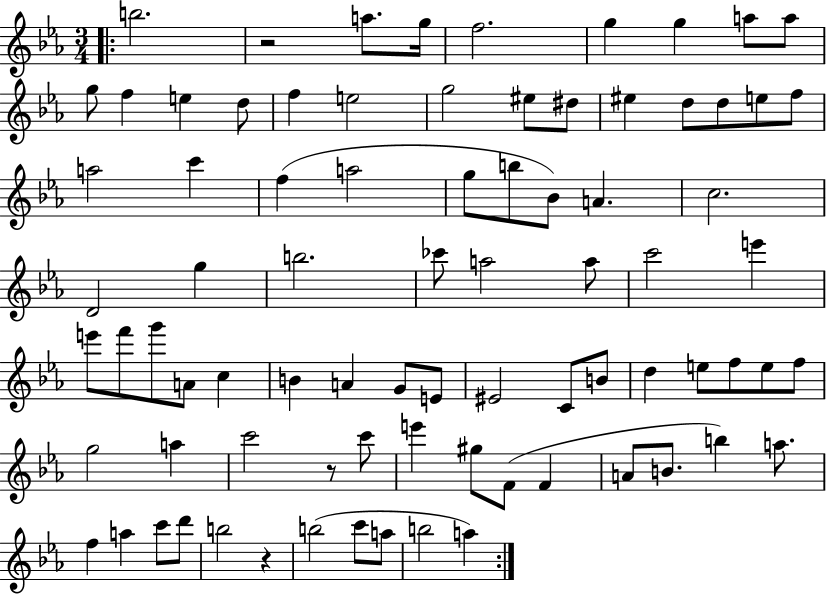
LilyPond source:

{
  \clef treble
  \numericTimeSignature
  \time 3/4
  \key ees \major
  \repeat volta 2 { \bar ".|:" b''2. | r2 a''8. g''16 | f''2. | g''4 g''4 a''8 a''8 | \break g''8 f''4 e''4 d''8 | f''4 e''2 | g''2 eis''8 dis''8 | eis''4 d''8 d''8 e''8 f''8 | \break a''2 c'''4 | f''4( a''2 | g''8 b''8 bes'8) a'4. | c''2. | \break d'2 g''4 | b''2. | ces'''8 a''2 a''8 | c'''2 e'''4 | \break e'''8 f'''8 g'''8 a'8 c''4 | b'4 a'4 g'8 e'8 | eis'2 c'8 b'8 | d''4 e''8 f''8 e''8 f''8 | \break g''2 a''4 | c'''2 r8 c'''8 | e'''4 gis''8 f'8( f'4 | a'8 b'8. b''4) a''8. | \break f''4 a''4 c'''8 d'''8 | b''2 r4 | b''2( c'''8 a''8 | b''2 a''4) | \break }
}